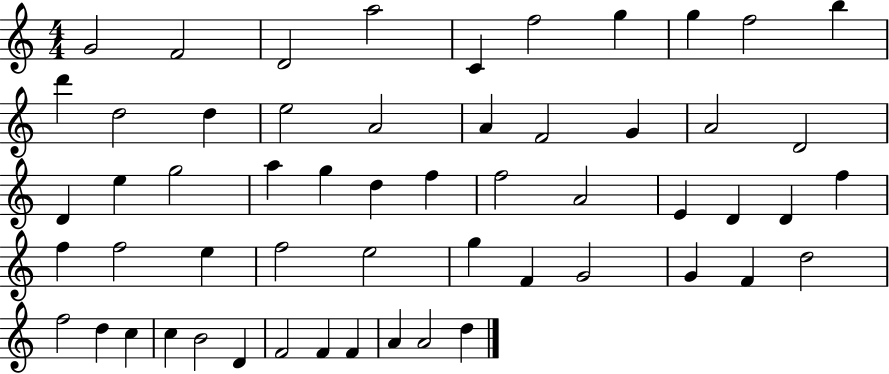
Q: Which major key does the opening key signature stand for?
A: C major